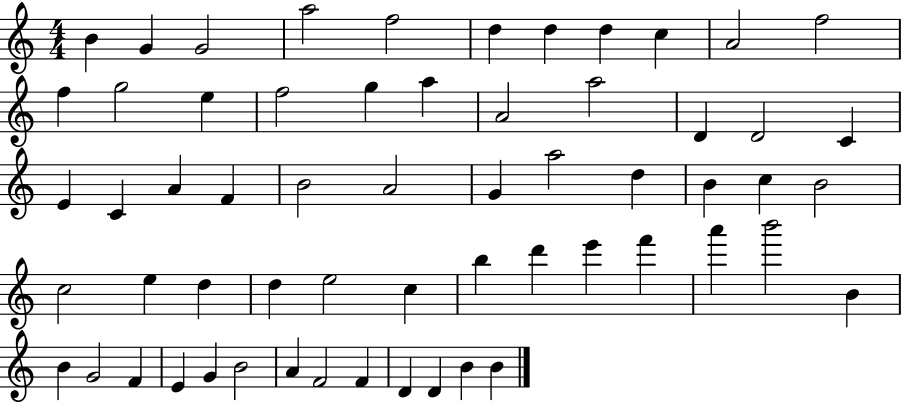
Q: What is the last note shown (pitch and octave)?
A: B4